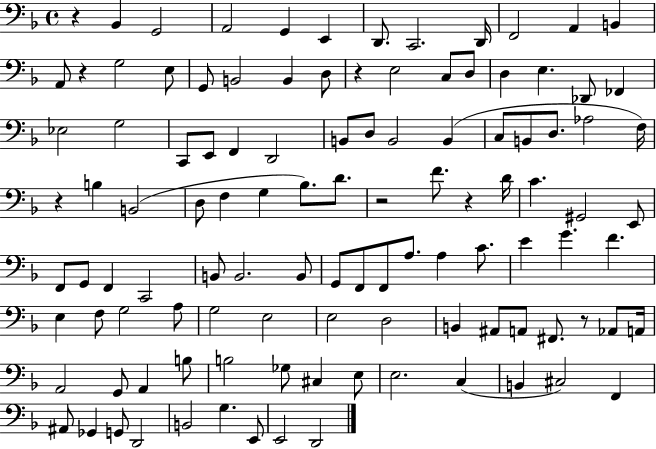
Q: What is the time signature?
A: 4/4